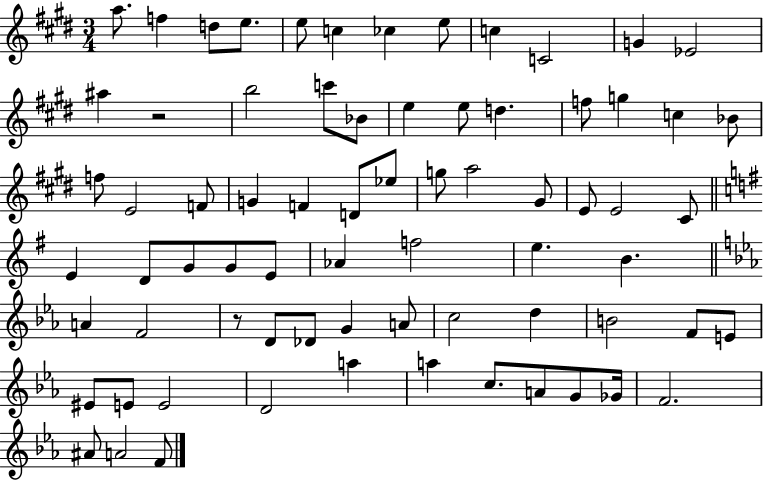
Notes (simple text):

A5/e. F5/q D5/e E5/e. E5/e C5/q Cb5/q E5/e C5/q C4/h G4/q Eb4/h A#5/q R/h B5/h C6/e Bb4/e E5/q E5/e D5/q. F5/e G5/q C5/q Bb4/e F5/e E4/h F4/e G4/q F4/q D4/e Eb5/e G5/e A5/h G#4/e E4/e E4/h C#4/e E4/q D4/e G4/e G4/e E4/e Ab4/q F5/h E5/q. B4/q. A4/q F4/h R/e D4/e Db4/e G4/q A4/e C5/h D5/q B4/h F4/e E4/e E#4/e E4/e E4/h D4/h A5/q A5/q C5/e. A4/e G4/e Gb4/s F4/h. A#4/e A4/h F4/e